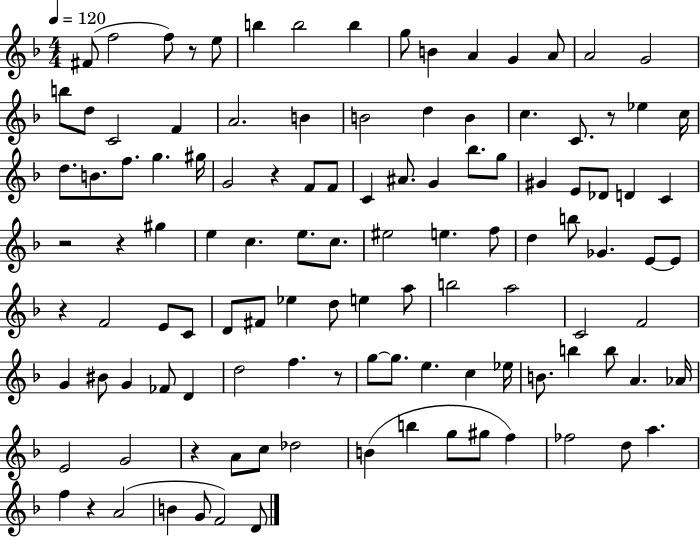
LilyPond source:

{
  \clef treble
  \numericTimeSignature
  \time 4/4
  \key f \major
  \tempo 4 = 120
  fis'8( f''2 f''8) r8 e''8 | b''4 b''2 b''4 | g''8 b'4 a'4 g'4 a'8 | a'2 g'2 | \break b''8 d''8 c'2 f'4 | a'2. b'4 | b'2 d''4 b'4 | c''4. c'8. r8 ees''4 c''16 | \break d''8. b'8. f''8. g''4. gis''16 | g'2 r4 f'8 f'8 | c'4 ais'8. g'4 bes''8. g''8 | gis'4 e'8 des'8 d'4 c'4 | \break r2 r4 gis''4 | e''4 c''4. e''8. c''8. | eis''2 e''4. f''8 | d''4 b''8 ges'4. e'8~ e'8 | \break r4 f'2 e'8 c'8 | d'8 fis'8 ees''4 d''8 e''4 a''8 | b''2 a''2 | c'2 f'2 | \break g'4 bis'8 g'4 fes'8 d'4 | d''2 f''4. r8 | g''8~ g''8. e''4. c''4 ees''16 | b'8. b''4 b''8 a'4. aes'16 | \break e'2 g'2 | r4 a'8 c''8 des''2 | b'4( b''4 g''8 gis''8 f''4) | fes''2 d''8 a''4. | \break f''4 r4 a'2( | b'4 g'8 f'2) d'8 | \bar "|."
}